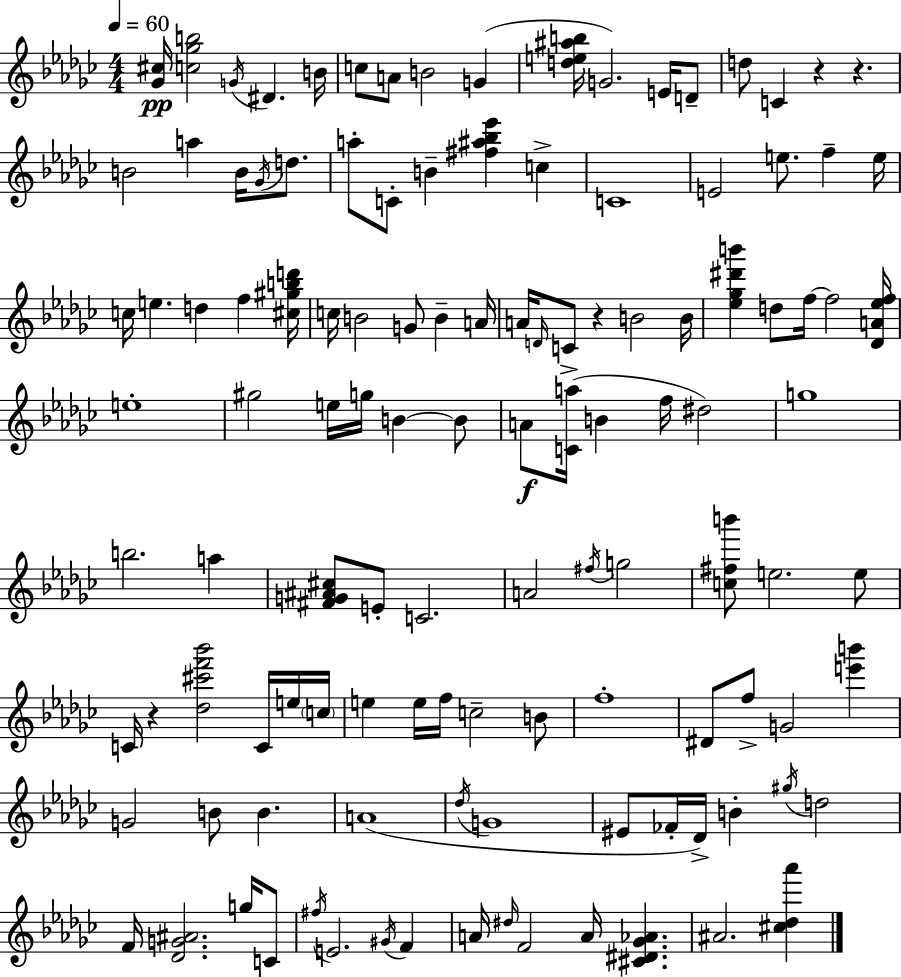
[Gb4,C#5]/s [C5,Gb5,B5]/h {G4/s} D#4/q. B4/s C5/e A4/e B4/h G4/q [D5,E5,A#5,B5]/s G4/h. E4/s D4/e D5/e C4/q R/q R/q. B4/h A5/q B4/s {Gb4/s} D5/e. A5/e C4/e B4/q [F#5,A#5,Bb5,Eb6]/q C5/q C4/w E4/h E5/e. F5/q E5/s C5/s E5/q. D5/q F5/q [C#5,G#5,B5,D6]/s C5/s B4/h G4/e B4/q A4/s A4/s {D4/s} C4/e R/q B4/h B4/s [Eb5,Gb5,D#6,B6]/q D5/e F5/s F5/h [Db4,A4,Eb5,F5]/s E5/w G#5/h E5/s G5/s B4/q B4/e A4/e [C4,A5]/s B4/q F5/s D#5/h G5/w B5/h. A5/q [F#4,G4,A#4,C#5]/e E4/e C4/h. A4/h {F#5/s} G5/h [C5,F#5,B6]/e E5/h. E5/e C4/s R/q [Db5,C#6,F6,Bb6]/h C4/s E5/s C5/s E5/q E5/s F5/s C5/h B4/e F5/w D#4/e F5/e G4/h [E6,B6]/q G4/h B4/e B4/q. A4/w {Db5/s} G4/w E#4/e Fb4/s Db4/s B4/q {G#5/s} D5/h F4/s [Db4,G4,A#4]/h. G5/s C4/e {F#5/s} E4/h. {G#4/s} F4/q A4/s {D#5/s} F4/h A4/s [C#4,D#4,Gb4,Ab4]/q. A#4/h. [C#5,Db5,Ab6]/q